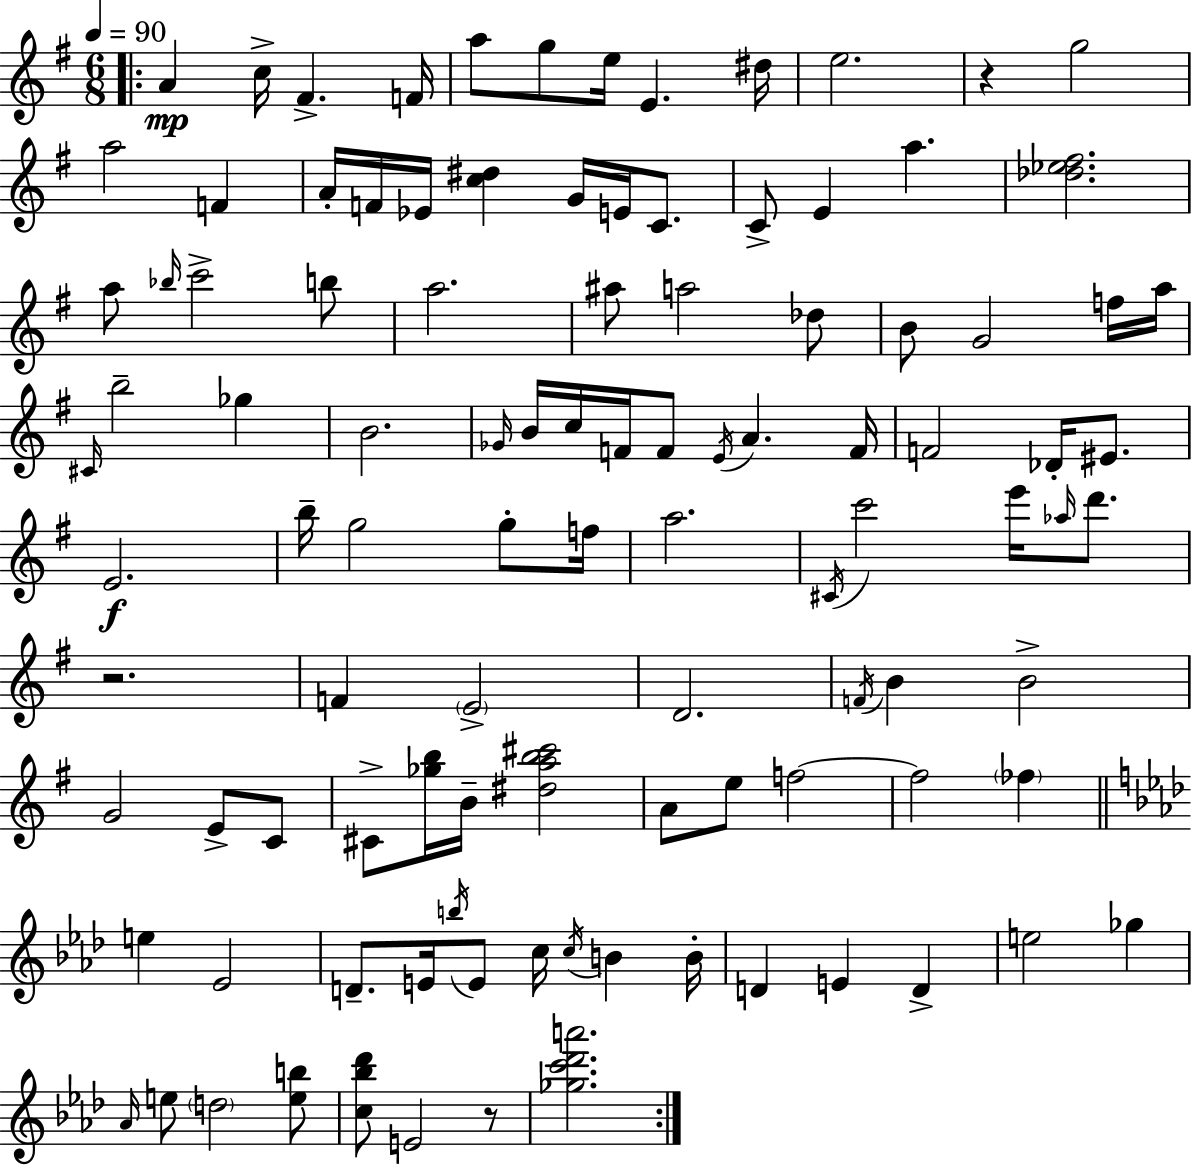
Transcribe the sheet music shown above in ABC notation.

X:1
T:
M:6/8
L:1/8
Q:1/4=90
K:G
|: !mp!A2 !accent!c/2 !accent!F3 =F/2 | a g e/2 E3 ^d/2 | e6 | z2 g4 |
a4 =F2 | .A/2 =F/2 _E/2 [c^d]2 G/2 =E/2 C3/2 | !accent!C E2 a3 | [_d_ef]6 |
a {_b/2} !accent!c'4 =b | a6 | ^a =a4 _d | B G4 =f/2 a/2 |
{^C/2} !tenuto!b4 _g2 | B6 | {_G/2} B/2 c/2 =F/2 =F {/E/2} A3 =F/2 | =F4 ._D/2 ^E3/2 |
!f!E6 | !tenuto!b/2 g4 .g =f/2 | a6 | {/^C/2} =c'4 e'/2 {_a/2} d'3/2 |
z6 | =F2 !accent!E4 | D6 | {/=F/2} B2 !accent!B4 |
G4 !accent!E C | !accent!^C [_gb]/2 !tenuto!B/2 [^dab^c']4 | A e =f4- | =f4 _f2 ||
K:Ab
=e2 _E4 | !tenuto!=D3/2 =E/2 {/=b/2} =E c/2 {/c/2} =B2 .=B/2 | =D2 =E2 !accent!=D2 | =e4 _g2 |
{A/2} =e =d4 [=e=b] | [cbd'] =E4 z | [_gc'd'=a']6 :|